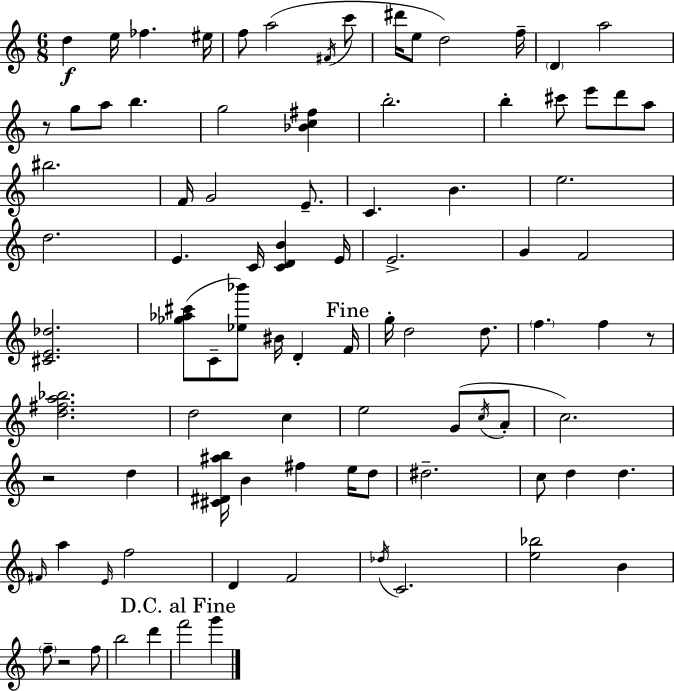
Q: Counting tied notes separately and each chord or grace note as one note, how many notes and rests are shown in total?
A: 90